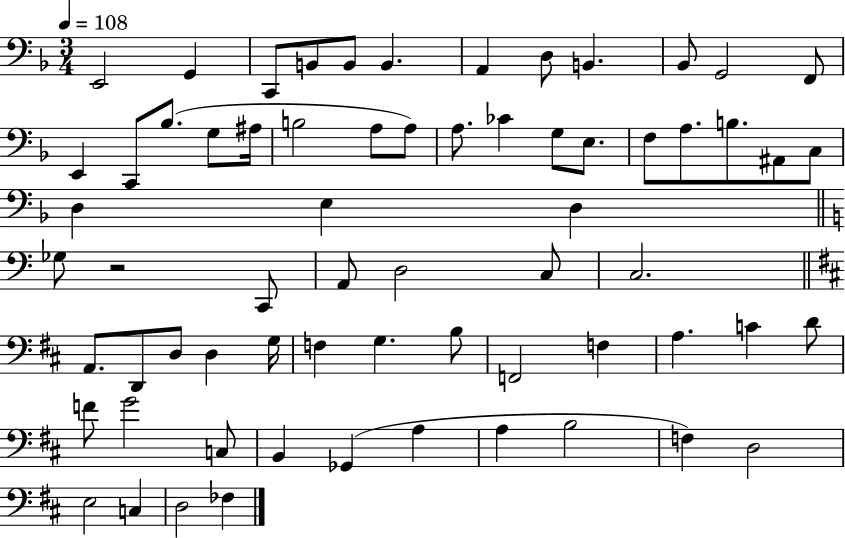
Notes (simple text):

E2/h G2/q C2/e B2/e B2/e B2/q. A2/q D3/e B2/q. Bb2/e G2/h F2/e E2/q C2/e Bb3/e. G3/e A#3/s B3/h A3/e A3/e A3/e. Cb4/q G3/e E3/e. F3/e A3/e. B3/e. A#2/e C3/e D3/q E3/q D3/q Gb3/e R/h C2/e A2/e D3/h C3/e C3/h. A2/e. D2/e D3/e D3/q G3/s F3/q G3/q. B3/e F2/h F3/q A3/q. C4/q D4/e F4/e G4/h C3/e B2/q Gb2/q A3/q A3/q B3/h F3/q D3/h E3/h C3/q D3/h Fb3/q